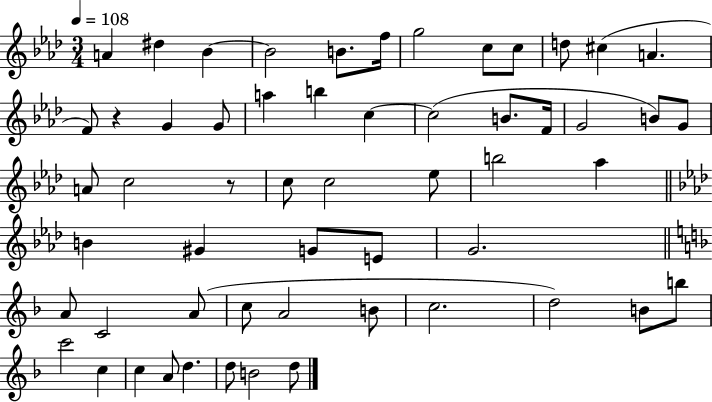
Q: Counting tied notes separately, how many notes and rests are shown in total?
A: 56